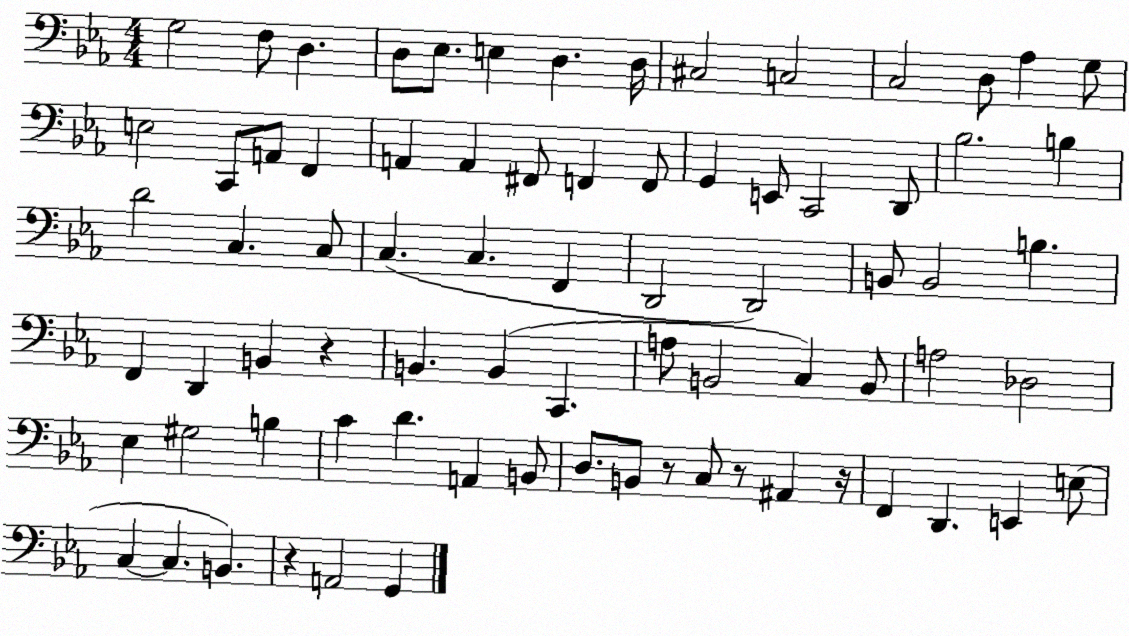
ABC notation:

X:1
T:
M:4/4
L:1/8
K:Eb clef=bass
G,4 F, D,3 | D, E,3/2 =E,2 D,3 D,/2 | ^C,4 =C,4 | C,4 D, A,2 G, |
=E,4 C,, =A,, F,,2 | =A,,2 =A,,2 ^F,, =F,,2 =F,, | G,,2 =E,, C,,4 D,, | B,6 =B,2 |
D4 C,3 C, | (C,3 C,3 F,,2 | D,,4 D,,4) | =B,, =B,,4 =B,3 |
F,,2 D,,2 =B,,2 z2 | =B,,3 (=B,,2 C,,3 | =A, =B,,4 C,2) =B,, | =A,4 _D,4 |
E,2 ^G,4 =B,2 | C2 D3 =A,,2 =B,, | D,3/2 =B,, z C, z ^A,,2 z/2 | F,,2 D,,3 =E,,2 (=E, |
C,2- C,3 =B,,3) | z2 =A,,4 G,,2 |]